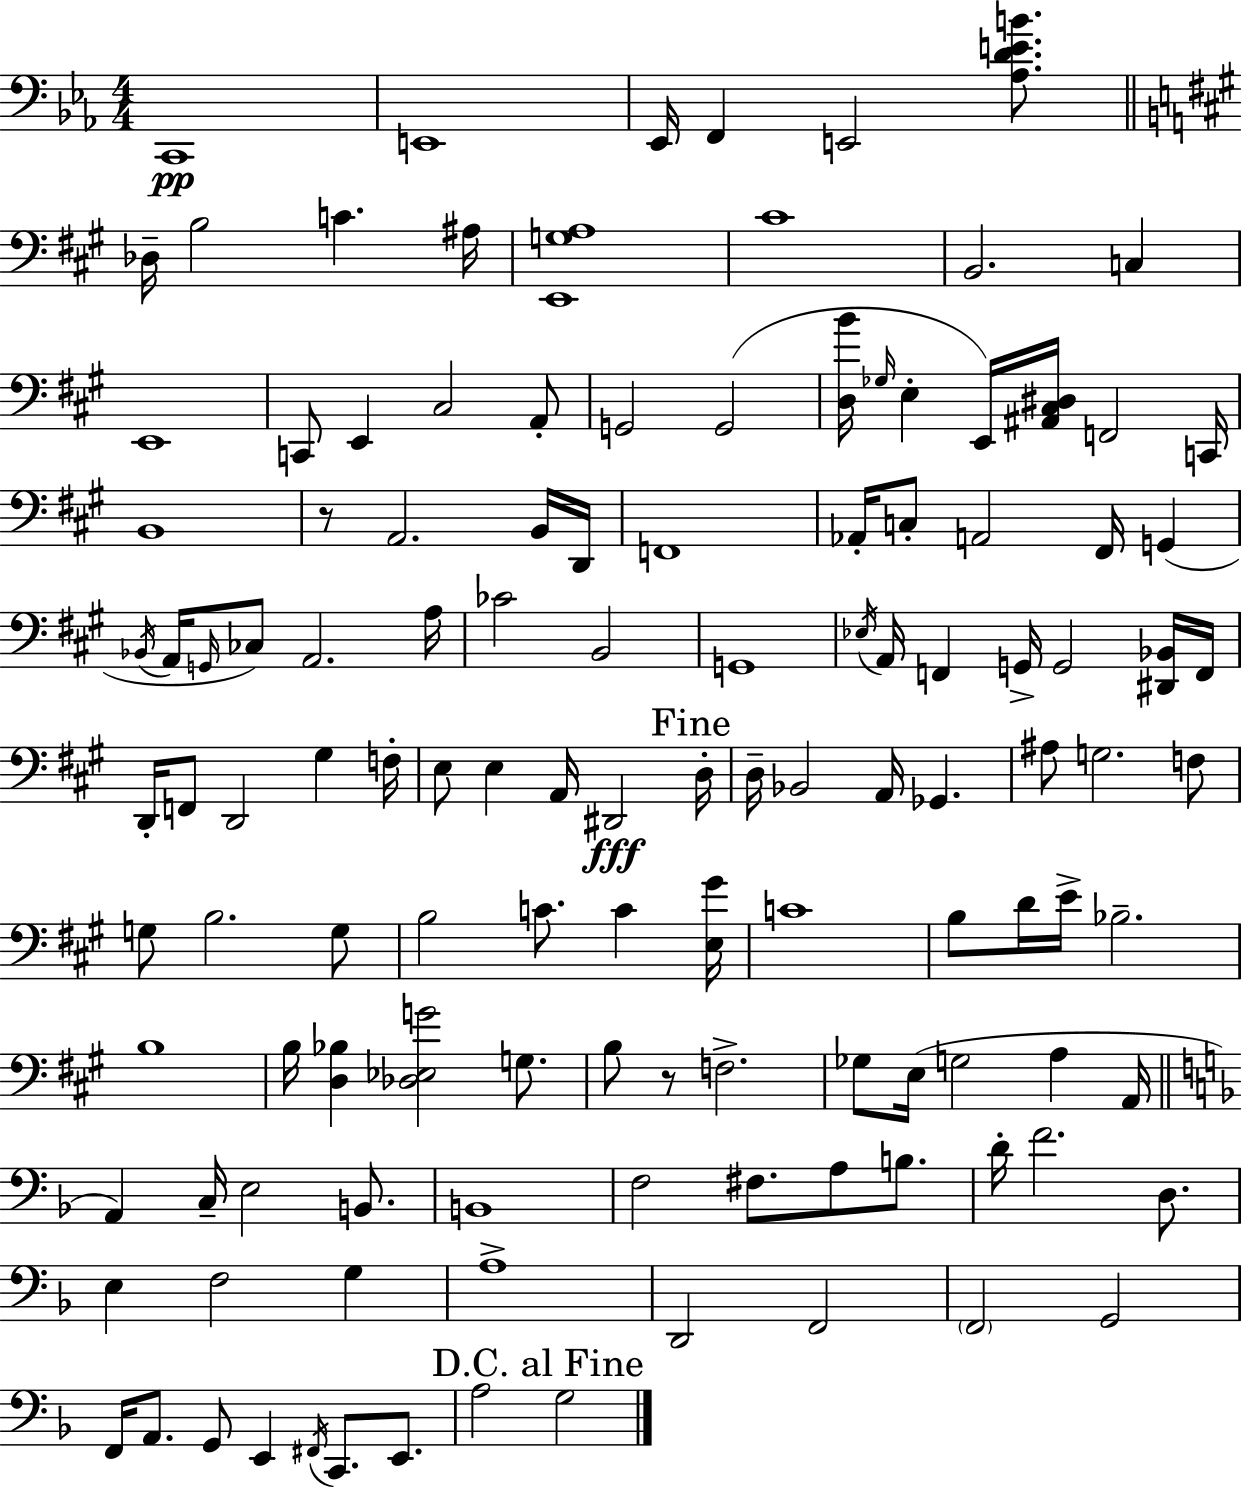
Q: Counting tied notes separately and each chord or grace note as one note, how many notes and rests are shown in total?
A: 126